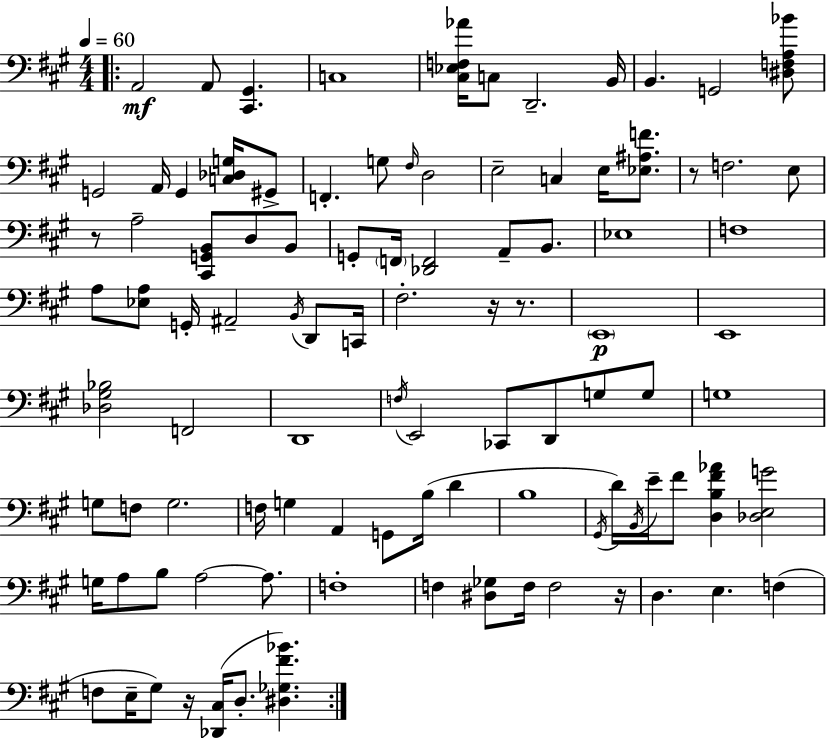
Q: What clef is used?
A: bass